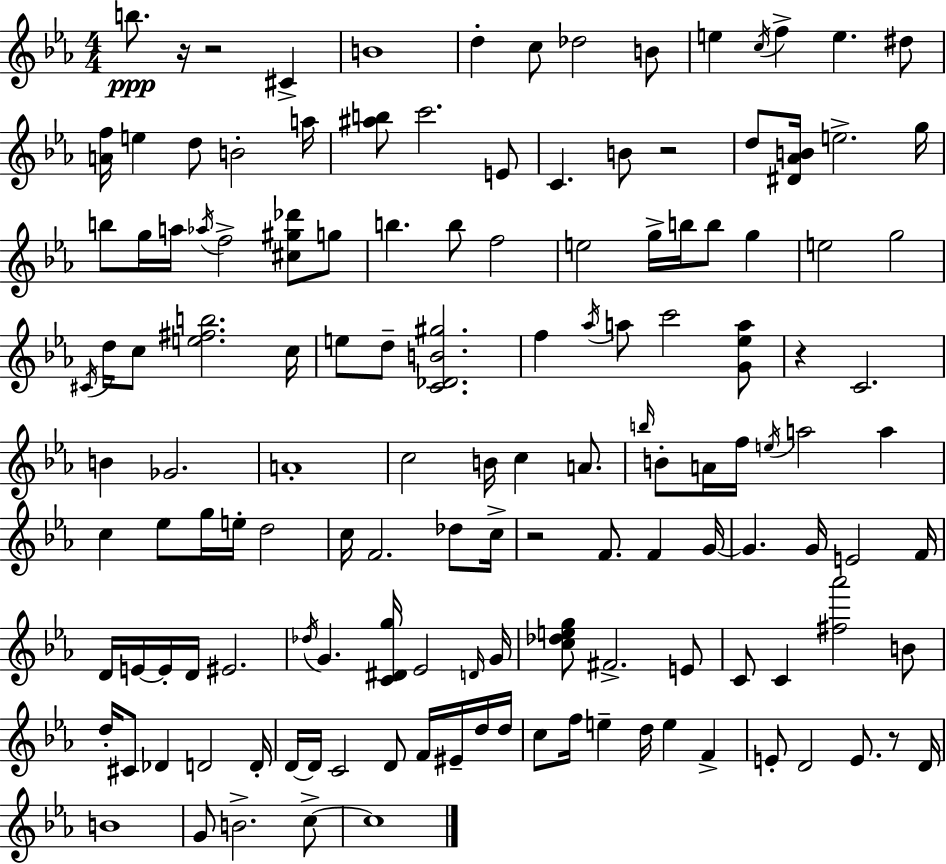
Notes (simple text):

B5/e. R/s R/h C#4/q B4/w D5/q C5/e Db5/h B4/e E5/q {C5/s} F5/q E5/q. D#5/e [A4,F5]/s E5/q D5/e B4/h A5/s [A#5,B5]/e C6/h. E4/e C4/q. B4/e R/h D5/e [D#4,Ab4,B4]/s E5/h. G5/s B5/e G5/s A5/s {Ab5/s} F5/h [C#5,G#5,Db6]/e G5/e B5/q. B5/e F5/h E5/h G5/s B5/s B5/e G5/q E5/h G5/h {C#4/s} D5/s C5/e [E5,F#5,B5]/h. C5/s E5/e D5/e [C4,Db4,B4,G#5]/h. F5/q {Ab5/s} A5/e C6/h [G4,Eb5,A5]/e R/q C4/h. B4/q Gb4/h. A4/w C5/h B4/s C5/q A4/e. {B5/s} B4/e A4/s F5/s {E5/s} A5/h A5/q C5/q Eb5/e G5/s E5/s D5/h C5/s F4/h. Db5/e C5/s R/h F4/e. F4/q G4/s G4/q. G4/s E4/h F4/s D4/s E4/s E4/s D4/s E#4/h. {Db5/s} G4/q. [C4,D#4,G5]/s Eb4/h {D4/s} G4/s [C5,Db5,E5,G5]/e F#4/h. E4/e C4/e C4/q [F#5,Ab6]/h B4/e D5/s C#4/e Db4/q D4/h D4/s D4/s D4/s C4/h D4/e F4/s E#4/s D5/s D5/s C5/e F5/s E5/q D5/s E5/q F4/q E4/e D4/h E4/e. R/e D4/s B4/w G4/e B4/h. C5/e C5/w